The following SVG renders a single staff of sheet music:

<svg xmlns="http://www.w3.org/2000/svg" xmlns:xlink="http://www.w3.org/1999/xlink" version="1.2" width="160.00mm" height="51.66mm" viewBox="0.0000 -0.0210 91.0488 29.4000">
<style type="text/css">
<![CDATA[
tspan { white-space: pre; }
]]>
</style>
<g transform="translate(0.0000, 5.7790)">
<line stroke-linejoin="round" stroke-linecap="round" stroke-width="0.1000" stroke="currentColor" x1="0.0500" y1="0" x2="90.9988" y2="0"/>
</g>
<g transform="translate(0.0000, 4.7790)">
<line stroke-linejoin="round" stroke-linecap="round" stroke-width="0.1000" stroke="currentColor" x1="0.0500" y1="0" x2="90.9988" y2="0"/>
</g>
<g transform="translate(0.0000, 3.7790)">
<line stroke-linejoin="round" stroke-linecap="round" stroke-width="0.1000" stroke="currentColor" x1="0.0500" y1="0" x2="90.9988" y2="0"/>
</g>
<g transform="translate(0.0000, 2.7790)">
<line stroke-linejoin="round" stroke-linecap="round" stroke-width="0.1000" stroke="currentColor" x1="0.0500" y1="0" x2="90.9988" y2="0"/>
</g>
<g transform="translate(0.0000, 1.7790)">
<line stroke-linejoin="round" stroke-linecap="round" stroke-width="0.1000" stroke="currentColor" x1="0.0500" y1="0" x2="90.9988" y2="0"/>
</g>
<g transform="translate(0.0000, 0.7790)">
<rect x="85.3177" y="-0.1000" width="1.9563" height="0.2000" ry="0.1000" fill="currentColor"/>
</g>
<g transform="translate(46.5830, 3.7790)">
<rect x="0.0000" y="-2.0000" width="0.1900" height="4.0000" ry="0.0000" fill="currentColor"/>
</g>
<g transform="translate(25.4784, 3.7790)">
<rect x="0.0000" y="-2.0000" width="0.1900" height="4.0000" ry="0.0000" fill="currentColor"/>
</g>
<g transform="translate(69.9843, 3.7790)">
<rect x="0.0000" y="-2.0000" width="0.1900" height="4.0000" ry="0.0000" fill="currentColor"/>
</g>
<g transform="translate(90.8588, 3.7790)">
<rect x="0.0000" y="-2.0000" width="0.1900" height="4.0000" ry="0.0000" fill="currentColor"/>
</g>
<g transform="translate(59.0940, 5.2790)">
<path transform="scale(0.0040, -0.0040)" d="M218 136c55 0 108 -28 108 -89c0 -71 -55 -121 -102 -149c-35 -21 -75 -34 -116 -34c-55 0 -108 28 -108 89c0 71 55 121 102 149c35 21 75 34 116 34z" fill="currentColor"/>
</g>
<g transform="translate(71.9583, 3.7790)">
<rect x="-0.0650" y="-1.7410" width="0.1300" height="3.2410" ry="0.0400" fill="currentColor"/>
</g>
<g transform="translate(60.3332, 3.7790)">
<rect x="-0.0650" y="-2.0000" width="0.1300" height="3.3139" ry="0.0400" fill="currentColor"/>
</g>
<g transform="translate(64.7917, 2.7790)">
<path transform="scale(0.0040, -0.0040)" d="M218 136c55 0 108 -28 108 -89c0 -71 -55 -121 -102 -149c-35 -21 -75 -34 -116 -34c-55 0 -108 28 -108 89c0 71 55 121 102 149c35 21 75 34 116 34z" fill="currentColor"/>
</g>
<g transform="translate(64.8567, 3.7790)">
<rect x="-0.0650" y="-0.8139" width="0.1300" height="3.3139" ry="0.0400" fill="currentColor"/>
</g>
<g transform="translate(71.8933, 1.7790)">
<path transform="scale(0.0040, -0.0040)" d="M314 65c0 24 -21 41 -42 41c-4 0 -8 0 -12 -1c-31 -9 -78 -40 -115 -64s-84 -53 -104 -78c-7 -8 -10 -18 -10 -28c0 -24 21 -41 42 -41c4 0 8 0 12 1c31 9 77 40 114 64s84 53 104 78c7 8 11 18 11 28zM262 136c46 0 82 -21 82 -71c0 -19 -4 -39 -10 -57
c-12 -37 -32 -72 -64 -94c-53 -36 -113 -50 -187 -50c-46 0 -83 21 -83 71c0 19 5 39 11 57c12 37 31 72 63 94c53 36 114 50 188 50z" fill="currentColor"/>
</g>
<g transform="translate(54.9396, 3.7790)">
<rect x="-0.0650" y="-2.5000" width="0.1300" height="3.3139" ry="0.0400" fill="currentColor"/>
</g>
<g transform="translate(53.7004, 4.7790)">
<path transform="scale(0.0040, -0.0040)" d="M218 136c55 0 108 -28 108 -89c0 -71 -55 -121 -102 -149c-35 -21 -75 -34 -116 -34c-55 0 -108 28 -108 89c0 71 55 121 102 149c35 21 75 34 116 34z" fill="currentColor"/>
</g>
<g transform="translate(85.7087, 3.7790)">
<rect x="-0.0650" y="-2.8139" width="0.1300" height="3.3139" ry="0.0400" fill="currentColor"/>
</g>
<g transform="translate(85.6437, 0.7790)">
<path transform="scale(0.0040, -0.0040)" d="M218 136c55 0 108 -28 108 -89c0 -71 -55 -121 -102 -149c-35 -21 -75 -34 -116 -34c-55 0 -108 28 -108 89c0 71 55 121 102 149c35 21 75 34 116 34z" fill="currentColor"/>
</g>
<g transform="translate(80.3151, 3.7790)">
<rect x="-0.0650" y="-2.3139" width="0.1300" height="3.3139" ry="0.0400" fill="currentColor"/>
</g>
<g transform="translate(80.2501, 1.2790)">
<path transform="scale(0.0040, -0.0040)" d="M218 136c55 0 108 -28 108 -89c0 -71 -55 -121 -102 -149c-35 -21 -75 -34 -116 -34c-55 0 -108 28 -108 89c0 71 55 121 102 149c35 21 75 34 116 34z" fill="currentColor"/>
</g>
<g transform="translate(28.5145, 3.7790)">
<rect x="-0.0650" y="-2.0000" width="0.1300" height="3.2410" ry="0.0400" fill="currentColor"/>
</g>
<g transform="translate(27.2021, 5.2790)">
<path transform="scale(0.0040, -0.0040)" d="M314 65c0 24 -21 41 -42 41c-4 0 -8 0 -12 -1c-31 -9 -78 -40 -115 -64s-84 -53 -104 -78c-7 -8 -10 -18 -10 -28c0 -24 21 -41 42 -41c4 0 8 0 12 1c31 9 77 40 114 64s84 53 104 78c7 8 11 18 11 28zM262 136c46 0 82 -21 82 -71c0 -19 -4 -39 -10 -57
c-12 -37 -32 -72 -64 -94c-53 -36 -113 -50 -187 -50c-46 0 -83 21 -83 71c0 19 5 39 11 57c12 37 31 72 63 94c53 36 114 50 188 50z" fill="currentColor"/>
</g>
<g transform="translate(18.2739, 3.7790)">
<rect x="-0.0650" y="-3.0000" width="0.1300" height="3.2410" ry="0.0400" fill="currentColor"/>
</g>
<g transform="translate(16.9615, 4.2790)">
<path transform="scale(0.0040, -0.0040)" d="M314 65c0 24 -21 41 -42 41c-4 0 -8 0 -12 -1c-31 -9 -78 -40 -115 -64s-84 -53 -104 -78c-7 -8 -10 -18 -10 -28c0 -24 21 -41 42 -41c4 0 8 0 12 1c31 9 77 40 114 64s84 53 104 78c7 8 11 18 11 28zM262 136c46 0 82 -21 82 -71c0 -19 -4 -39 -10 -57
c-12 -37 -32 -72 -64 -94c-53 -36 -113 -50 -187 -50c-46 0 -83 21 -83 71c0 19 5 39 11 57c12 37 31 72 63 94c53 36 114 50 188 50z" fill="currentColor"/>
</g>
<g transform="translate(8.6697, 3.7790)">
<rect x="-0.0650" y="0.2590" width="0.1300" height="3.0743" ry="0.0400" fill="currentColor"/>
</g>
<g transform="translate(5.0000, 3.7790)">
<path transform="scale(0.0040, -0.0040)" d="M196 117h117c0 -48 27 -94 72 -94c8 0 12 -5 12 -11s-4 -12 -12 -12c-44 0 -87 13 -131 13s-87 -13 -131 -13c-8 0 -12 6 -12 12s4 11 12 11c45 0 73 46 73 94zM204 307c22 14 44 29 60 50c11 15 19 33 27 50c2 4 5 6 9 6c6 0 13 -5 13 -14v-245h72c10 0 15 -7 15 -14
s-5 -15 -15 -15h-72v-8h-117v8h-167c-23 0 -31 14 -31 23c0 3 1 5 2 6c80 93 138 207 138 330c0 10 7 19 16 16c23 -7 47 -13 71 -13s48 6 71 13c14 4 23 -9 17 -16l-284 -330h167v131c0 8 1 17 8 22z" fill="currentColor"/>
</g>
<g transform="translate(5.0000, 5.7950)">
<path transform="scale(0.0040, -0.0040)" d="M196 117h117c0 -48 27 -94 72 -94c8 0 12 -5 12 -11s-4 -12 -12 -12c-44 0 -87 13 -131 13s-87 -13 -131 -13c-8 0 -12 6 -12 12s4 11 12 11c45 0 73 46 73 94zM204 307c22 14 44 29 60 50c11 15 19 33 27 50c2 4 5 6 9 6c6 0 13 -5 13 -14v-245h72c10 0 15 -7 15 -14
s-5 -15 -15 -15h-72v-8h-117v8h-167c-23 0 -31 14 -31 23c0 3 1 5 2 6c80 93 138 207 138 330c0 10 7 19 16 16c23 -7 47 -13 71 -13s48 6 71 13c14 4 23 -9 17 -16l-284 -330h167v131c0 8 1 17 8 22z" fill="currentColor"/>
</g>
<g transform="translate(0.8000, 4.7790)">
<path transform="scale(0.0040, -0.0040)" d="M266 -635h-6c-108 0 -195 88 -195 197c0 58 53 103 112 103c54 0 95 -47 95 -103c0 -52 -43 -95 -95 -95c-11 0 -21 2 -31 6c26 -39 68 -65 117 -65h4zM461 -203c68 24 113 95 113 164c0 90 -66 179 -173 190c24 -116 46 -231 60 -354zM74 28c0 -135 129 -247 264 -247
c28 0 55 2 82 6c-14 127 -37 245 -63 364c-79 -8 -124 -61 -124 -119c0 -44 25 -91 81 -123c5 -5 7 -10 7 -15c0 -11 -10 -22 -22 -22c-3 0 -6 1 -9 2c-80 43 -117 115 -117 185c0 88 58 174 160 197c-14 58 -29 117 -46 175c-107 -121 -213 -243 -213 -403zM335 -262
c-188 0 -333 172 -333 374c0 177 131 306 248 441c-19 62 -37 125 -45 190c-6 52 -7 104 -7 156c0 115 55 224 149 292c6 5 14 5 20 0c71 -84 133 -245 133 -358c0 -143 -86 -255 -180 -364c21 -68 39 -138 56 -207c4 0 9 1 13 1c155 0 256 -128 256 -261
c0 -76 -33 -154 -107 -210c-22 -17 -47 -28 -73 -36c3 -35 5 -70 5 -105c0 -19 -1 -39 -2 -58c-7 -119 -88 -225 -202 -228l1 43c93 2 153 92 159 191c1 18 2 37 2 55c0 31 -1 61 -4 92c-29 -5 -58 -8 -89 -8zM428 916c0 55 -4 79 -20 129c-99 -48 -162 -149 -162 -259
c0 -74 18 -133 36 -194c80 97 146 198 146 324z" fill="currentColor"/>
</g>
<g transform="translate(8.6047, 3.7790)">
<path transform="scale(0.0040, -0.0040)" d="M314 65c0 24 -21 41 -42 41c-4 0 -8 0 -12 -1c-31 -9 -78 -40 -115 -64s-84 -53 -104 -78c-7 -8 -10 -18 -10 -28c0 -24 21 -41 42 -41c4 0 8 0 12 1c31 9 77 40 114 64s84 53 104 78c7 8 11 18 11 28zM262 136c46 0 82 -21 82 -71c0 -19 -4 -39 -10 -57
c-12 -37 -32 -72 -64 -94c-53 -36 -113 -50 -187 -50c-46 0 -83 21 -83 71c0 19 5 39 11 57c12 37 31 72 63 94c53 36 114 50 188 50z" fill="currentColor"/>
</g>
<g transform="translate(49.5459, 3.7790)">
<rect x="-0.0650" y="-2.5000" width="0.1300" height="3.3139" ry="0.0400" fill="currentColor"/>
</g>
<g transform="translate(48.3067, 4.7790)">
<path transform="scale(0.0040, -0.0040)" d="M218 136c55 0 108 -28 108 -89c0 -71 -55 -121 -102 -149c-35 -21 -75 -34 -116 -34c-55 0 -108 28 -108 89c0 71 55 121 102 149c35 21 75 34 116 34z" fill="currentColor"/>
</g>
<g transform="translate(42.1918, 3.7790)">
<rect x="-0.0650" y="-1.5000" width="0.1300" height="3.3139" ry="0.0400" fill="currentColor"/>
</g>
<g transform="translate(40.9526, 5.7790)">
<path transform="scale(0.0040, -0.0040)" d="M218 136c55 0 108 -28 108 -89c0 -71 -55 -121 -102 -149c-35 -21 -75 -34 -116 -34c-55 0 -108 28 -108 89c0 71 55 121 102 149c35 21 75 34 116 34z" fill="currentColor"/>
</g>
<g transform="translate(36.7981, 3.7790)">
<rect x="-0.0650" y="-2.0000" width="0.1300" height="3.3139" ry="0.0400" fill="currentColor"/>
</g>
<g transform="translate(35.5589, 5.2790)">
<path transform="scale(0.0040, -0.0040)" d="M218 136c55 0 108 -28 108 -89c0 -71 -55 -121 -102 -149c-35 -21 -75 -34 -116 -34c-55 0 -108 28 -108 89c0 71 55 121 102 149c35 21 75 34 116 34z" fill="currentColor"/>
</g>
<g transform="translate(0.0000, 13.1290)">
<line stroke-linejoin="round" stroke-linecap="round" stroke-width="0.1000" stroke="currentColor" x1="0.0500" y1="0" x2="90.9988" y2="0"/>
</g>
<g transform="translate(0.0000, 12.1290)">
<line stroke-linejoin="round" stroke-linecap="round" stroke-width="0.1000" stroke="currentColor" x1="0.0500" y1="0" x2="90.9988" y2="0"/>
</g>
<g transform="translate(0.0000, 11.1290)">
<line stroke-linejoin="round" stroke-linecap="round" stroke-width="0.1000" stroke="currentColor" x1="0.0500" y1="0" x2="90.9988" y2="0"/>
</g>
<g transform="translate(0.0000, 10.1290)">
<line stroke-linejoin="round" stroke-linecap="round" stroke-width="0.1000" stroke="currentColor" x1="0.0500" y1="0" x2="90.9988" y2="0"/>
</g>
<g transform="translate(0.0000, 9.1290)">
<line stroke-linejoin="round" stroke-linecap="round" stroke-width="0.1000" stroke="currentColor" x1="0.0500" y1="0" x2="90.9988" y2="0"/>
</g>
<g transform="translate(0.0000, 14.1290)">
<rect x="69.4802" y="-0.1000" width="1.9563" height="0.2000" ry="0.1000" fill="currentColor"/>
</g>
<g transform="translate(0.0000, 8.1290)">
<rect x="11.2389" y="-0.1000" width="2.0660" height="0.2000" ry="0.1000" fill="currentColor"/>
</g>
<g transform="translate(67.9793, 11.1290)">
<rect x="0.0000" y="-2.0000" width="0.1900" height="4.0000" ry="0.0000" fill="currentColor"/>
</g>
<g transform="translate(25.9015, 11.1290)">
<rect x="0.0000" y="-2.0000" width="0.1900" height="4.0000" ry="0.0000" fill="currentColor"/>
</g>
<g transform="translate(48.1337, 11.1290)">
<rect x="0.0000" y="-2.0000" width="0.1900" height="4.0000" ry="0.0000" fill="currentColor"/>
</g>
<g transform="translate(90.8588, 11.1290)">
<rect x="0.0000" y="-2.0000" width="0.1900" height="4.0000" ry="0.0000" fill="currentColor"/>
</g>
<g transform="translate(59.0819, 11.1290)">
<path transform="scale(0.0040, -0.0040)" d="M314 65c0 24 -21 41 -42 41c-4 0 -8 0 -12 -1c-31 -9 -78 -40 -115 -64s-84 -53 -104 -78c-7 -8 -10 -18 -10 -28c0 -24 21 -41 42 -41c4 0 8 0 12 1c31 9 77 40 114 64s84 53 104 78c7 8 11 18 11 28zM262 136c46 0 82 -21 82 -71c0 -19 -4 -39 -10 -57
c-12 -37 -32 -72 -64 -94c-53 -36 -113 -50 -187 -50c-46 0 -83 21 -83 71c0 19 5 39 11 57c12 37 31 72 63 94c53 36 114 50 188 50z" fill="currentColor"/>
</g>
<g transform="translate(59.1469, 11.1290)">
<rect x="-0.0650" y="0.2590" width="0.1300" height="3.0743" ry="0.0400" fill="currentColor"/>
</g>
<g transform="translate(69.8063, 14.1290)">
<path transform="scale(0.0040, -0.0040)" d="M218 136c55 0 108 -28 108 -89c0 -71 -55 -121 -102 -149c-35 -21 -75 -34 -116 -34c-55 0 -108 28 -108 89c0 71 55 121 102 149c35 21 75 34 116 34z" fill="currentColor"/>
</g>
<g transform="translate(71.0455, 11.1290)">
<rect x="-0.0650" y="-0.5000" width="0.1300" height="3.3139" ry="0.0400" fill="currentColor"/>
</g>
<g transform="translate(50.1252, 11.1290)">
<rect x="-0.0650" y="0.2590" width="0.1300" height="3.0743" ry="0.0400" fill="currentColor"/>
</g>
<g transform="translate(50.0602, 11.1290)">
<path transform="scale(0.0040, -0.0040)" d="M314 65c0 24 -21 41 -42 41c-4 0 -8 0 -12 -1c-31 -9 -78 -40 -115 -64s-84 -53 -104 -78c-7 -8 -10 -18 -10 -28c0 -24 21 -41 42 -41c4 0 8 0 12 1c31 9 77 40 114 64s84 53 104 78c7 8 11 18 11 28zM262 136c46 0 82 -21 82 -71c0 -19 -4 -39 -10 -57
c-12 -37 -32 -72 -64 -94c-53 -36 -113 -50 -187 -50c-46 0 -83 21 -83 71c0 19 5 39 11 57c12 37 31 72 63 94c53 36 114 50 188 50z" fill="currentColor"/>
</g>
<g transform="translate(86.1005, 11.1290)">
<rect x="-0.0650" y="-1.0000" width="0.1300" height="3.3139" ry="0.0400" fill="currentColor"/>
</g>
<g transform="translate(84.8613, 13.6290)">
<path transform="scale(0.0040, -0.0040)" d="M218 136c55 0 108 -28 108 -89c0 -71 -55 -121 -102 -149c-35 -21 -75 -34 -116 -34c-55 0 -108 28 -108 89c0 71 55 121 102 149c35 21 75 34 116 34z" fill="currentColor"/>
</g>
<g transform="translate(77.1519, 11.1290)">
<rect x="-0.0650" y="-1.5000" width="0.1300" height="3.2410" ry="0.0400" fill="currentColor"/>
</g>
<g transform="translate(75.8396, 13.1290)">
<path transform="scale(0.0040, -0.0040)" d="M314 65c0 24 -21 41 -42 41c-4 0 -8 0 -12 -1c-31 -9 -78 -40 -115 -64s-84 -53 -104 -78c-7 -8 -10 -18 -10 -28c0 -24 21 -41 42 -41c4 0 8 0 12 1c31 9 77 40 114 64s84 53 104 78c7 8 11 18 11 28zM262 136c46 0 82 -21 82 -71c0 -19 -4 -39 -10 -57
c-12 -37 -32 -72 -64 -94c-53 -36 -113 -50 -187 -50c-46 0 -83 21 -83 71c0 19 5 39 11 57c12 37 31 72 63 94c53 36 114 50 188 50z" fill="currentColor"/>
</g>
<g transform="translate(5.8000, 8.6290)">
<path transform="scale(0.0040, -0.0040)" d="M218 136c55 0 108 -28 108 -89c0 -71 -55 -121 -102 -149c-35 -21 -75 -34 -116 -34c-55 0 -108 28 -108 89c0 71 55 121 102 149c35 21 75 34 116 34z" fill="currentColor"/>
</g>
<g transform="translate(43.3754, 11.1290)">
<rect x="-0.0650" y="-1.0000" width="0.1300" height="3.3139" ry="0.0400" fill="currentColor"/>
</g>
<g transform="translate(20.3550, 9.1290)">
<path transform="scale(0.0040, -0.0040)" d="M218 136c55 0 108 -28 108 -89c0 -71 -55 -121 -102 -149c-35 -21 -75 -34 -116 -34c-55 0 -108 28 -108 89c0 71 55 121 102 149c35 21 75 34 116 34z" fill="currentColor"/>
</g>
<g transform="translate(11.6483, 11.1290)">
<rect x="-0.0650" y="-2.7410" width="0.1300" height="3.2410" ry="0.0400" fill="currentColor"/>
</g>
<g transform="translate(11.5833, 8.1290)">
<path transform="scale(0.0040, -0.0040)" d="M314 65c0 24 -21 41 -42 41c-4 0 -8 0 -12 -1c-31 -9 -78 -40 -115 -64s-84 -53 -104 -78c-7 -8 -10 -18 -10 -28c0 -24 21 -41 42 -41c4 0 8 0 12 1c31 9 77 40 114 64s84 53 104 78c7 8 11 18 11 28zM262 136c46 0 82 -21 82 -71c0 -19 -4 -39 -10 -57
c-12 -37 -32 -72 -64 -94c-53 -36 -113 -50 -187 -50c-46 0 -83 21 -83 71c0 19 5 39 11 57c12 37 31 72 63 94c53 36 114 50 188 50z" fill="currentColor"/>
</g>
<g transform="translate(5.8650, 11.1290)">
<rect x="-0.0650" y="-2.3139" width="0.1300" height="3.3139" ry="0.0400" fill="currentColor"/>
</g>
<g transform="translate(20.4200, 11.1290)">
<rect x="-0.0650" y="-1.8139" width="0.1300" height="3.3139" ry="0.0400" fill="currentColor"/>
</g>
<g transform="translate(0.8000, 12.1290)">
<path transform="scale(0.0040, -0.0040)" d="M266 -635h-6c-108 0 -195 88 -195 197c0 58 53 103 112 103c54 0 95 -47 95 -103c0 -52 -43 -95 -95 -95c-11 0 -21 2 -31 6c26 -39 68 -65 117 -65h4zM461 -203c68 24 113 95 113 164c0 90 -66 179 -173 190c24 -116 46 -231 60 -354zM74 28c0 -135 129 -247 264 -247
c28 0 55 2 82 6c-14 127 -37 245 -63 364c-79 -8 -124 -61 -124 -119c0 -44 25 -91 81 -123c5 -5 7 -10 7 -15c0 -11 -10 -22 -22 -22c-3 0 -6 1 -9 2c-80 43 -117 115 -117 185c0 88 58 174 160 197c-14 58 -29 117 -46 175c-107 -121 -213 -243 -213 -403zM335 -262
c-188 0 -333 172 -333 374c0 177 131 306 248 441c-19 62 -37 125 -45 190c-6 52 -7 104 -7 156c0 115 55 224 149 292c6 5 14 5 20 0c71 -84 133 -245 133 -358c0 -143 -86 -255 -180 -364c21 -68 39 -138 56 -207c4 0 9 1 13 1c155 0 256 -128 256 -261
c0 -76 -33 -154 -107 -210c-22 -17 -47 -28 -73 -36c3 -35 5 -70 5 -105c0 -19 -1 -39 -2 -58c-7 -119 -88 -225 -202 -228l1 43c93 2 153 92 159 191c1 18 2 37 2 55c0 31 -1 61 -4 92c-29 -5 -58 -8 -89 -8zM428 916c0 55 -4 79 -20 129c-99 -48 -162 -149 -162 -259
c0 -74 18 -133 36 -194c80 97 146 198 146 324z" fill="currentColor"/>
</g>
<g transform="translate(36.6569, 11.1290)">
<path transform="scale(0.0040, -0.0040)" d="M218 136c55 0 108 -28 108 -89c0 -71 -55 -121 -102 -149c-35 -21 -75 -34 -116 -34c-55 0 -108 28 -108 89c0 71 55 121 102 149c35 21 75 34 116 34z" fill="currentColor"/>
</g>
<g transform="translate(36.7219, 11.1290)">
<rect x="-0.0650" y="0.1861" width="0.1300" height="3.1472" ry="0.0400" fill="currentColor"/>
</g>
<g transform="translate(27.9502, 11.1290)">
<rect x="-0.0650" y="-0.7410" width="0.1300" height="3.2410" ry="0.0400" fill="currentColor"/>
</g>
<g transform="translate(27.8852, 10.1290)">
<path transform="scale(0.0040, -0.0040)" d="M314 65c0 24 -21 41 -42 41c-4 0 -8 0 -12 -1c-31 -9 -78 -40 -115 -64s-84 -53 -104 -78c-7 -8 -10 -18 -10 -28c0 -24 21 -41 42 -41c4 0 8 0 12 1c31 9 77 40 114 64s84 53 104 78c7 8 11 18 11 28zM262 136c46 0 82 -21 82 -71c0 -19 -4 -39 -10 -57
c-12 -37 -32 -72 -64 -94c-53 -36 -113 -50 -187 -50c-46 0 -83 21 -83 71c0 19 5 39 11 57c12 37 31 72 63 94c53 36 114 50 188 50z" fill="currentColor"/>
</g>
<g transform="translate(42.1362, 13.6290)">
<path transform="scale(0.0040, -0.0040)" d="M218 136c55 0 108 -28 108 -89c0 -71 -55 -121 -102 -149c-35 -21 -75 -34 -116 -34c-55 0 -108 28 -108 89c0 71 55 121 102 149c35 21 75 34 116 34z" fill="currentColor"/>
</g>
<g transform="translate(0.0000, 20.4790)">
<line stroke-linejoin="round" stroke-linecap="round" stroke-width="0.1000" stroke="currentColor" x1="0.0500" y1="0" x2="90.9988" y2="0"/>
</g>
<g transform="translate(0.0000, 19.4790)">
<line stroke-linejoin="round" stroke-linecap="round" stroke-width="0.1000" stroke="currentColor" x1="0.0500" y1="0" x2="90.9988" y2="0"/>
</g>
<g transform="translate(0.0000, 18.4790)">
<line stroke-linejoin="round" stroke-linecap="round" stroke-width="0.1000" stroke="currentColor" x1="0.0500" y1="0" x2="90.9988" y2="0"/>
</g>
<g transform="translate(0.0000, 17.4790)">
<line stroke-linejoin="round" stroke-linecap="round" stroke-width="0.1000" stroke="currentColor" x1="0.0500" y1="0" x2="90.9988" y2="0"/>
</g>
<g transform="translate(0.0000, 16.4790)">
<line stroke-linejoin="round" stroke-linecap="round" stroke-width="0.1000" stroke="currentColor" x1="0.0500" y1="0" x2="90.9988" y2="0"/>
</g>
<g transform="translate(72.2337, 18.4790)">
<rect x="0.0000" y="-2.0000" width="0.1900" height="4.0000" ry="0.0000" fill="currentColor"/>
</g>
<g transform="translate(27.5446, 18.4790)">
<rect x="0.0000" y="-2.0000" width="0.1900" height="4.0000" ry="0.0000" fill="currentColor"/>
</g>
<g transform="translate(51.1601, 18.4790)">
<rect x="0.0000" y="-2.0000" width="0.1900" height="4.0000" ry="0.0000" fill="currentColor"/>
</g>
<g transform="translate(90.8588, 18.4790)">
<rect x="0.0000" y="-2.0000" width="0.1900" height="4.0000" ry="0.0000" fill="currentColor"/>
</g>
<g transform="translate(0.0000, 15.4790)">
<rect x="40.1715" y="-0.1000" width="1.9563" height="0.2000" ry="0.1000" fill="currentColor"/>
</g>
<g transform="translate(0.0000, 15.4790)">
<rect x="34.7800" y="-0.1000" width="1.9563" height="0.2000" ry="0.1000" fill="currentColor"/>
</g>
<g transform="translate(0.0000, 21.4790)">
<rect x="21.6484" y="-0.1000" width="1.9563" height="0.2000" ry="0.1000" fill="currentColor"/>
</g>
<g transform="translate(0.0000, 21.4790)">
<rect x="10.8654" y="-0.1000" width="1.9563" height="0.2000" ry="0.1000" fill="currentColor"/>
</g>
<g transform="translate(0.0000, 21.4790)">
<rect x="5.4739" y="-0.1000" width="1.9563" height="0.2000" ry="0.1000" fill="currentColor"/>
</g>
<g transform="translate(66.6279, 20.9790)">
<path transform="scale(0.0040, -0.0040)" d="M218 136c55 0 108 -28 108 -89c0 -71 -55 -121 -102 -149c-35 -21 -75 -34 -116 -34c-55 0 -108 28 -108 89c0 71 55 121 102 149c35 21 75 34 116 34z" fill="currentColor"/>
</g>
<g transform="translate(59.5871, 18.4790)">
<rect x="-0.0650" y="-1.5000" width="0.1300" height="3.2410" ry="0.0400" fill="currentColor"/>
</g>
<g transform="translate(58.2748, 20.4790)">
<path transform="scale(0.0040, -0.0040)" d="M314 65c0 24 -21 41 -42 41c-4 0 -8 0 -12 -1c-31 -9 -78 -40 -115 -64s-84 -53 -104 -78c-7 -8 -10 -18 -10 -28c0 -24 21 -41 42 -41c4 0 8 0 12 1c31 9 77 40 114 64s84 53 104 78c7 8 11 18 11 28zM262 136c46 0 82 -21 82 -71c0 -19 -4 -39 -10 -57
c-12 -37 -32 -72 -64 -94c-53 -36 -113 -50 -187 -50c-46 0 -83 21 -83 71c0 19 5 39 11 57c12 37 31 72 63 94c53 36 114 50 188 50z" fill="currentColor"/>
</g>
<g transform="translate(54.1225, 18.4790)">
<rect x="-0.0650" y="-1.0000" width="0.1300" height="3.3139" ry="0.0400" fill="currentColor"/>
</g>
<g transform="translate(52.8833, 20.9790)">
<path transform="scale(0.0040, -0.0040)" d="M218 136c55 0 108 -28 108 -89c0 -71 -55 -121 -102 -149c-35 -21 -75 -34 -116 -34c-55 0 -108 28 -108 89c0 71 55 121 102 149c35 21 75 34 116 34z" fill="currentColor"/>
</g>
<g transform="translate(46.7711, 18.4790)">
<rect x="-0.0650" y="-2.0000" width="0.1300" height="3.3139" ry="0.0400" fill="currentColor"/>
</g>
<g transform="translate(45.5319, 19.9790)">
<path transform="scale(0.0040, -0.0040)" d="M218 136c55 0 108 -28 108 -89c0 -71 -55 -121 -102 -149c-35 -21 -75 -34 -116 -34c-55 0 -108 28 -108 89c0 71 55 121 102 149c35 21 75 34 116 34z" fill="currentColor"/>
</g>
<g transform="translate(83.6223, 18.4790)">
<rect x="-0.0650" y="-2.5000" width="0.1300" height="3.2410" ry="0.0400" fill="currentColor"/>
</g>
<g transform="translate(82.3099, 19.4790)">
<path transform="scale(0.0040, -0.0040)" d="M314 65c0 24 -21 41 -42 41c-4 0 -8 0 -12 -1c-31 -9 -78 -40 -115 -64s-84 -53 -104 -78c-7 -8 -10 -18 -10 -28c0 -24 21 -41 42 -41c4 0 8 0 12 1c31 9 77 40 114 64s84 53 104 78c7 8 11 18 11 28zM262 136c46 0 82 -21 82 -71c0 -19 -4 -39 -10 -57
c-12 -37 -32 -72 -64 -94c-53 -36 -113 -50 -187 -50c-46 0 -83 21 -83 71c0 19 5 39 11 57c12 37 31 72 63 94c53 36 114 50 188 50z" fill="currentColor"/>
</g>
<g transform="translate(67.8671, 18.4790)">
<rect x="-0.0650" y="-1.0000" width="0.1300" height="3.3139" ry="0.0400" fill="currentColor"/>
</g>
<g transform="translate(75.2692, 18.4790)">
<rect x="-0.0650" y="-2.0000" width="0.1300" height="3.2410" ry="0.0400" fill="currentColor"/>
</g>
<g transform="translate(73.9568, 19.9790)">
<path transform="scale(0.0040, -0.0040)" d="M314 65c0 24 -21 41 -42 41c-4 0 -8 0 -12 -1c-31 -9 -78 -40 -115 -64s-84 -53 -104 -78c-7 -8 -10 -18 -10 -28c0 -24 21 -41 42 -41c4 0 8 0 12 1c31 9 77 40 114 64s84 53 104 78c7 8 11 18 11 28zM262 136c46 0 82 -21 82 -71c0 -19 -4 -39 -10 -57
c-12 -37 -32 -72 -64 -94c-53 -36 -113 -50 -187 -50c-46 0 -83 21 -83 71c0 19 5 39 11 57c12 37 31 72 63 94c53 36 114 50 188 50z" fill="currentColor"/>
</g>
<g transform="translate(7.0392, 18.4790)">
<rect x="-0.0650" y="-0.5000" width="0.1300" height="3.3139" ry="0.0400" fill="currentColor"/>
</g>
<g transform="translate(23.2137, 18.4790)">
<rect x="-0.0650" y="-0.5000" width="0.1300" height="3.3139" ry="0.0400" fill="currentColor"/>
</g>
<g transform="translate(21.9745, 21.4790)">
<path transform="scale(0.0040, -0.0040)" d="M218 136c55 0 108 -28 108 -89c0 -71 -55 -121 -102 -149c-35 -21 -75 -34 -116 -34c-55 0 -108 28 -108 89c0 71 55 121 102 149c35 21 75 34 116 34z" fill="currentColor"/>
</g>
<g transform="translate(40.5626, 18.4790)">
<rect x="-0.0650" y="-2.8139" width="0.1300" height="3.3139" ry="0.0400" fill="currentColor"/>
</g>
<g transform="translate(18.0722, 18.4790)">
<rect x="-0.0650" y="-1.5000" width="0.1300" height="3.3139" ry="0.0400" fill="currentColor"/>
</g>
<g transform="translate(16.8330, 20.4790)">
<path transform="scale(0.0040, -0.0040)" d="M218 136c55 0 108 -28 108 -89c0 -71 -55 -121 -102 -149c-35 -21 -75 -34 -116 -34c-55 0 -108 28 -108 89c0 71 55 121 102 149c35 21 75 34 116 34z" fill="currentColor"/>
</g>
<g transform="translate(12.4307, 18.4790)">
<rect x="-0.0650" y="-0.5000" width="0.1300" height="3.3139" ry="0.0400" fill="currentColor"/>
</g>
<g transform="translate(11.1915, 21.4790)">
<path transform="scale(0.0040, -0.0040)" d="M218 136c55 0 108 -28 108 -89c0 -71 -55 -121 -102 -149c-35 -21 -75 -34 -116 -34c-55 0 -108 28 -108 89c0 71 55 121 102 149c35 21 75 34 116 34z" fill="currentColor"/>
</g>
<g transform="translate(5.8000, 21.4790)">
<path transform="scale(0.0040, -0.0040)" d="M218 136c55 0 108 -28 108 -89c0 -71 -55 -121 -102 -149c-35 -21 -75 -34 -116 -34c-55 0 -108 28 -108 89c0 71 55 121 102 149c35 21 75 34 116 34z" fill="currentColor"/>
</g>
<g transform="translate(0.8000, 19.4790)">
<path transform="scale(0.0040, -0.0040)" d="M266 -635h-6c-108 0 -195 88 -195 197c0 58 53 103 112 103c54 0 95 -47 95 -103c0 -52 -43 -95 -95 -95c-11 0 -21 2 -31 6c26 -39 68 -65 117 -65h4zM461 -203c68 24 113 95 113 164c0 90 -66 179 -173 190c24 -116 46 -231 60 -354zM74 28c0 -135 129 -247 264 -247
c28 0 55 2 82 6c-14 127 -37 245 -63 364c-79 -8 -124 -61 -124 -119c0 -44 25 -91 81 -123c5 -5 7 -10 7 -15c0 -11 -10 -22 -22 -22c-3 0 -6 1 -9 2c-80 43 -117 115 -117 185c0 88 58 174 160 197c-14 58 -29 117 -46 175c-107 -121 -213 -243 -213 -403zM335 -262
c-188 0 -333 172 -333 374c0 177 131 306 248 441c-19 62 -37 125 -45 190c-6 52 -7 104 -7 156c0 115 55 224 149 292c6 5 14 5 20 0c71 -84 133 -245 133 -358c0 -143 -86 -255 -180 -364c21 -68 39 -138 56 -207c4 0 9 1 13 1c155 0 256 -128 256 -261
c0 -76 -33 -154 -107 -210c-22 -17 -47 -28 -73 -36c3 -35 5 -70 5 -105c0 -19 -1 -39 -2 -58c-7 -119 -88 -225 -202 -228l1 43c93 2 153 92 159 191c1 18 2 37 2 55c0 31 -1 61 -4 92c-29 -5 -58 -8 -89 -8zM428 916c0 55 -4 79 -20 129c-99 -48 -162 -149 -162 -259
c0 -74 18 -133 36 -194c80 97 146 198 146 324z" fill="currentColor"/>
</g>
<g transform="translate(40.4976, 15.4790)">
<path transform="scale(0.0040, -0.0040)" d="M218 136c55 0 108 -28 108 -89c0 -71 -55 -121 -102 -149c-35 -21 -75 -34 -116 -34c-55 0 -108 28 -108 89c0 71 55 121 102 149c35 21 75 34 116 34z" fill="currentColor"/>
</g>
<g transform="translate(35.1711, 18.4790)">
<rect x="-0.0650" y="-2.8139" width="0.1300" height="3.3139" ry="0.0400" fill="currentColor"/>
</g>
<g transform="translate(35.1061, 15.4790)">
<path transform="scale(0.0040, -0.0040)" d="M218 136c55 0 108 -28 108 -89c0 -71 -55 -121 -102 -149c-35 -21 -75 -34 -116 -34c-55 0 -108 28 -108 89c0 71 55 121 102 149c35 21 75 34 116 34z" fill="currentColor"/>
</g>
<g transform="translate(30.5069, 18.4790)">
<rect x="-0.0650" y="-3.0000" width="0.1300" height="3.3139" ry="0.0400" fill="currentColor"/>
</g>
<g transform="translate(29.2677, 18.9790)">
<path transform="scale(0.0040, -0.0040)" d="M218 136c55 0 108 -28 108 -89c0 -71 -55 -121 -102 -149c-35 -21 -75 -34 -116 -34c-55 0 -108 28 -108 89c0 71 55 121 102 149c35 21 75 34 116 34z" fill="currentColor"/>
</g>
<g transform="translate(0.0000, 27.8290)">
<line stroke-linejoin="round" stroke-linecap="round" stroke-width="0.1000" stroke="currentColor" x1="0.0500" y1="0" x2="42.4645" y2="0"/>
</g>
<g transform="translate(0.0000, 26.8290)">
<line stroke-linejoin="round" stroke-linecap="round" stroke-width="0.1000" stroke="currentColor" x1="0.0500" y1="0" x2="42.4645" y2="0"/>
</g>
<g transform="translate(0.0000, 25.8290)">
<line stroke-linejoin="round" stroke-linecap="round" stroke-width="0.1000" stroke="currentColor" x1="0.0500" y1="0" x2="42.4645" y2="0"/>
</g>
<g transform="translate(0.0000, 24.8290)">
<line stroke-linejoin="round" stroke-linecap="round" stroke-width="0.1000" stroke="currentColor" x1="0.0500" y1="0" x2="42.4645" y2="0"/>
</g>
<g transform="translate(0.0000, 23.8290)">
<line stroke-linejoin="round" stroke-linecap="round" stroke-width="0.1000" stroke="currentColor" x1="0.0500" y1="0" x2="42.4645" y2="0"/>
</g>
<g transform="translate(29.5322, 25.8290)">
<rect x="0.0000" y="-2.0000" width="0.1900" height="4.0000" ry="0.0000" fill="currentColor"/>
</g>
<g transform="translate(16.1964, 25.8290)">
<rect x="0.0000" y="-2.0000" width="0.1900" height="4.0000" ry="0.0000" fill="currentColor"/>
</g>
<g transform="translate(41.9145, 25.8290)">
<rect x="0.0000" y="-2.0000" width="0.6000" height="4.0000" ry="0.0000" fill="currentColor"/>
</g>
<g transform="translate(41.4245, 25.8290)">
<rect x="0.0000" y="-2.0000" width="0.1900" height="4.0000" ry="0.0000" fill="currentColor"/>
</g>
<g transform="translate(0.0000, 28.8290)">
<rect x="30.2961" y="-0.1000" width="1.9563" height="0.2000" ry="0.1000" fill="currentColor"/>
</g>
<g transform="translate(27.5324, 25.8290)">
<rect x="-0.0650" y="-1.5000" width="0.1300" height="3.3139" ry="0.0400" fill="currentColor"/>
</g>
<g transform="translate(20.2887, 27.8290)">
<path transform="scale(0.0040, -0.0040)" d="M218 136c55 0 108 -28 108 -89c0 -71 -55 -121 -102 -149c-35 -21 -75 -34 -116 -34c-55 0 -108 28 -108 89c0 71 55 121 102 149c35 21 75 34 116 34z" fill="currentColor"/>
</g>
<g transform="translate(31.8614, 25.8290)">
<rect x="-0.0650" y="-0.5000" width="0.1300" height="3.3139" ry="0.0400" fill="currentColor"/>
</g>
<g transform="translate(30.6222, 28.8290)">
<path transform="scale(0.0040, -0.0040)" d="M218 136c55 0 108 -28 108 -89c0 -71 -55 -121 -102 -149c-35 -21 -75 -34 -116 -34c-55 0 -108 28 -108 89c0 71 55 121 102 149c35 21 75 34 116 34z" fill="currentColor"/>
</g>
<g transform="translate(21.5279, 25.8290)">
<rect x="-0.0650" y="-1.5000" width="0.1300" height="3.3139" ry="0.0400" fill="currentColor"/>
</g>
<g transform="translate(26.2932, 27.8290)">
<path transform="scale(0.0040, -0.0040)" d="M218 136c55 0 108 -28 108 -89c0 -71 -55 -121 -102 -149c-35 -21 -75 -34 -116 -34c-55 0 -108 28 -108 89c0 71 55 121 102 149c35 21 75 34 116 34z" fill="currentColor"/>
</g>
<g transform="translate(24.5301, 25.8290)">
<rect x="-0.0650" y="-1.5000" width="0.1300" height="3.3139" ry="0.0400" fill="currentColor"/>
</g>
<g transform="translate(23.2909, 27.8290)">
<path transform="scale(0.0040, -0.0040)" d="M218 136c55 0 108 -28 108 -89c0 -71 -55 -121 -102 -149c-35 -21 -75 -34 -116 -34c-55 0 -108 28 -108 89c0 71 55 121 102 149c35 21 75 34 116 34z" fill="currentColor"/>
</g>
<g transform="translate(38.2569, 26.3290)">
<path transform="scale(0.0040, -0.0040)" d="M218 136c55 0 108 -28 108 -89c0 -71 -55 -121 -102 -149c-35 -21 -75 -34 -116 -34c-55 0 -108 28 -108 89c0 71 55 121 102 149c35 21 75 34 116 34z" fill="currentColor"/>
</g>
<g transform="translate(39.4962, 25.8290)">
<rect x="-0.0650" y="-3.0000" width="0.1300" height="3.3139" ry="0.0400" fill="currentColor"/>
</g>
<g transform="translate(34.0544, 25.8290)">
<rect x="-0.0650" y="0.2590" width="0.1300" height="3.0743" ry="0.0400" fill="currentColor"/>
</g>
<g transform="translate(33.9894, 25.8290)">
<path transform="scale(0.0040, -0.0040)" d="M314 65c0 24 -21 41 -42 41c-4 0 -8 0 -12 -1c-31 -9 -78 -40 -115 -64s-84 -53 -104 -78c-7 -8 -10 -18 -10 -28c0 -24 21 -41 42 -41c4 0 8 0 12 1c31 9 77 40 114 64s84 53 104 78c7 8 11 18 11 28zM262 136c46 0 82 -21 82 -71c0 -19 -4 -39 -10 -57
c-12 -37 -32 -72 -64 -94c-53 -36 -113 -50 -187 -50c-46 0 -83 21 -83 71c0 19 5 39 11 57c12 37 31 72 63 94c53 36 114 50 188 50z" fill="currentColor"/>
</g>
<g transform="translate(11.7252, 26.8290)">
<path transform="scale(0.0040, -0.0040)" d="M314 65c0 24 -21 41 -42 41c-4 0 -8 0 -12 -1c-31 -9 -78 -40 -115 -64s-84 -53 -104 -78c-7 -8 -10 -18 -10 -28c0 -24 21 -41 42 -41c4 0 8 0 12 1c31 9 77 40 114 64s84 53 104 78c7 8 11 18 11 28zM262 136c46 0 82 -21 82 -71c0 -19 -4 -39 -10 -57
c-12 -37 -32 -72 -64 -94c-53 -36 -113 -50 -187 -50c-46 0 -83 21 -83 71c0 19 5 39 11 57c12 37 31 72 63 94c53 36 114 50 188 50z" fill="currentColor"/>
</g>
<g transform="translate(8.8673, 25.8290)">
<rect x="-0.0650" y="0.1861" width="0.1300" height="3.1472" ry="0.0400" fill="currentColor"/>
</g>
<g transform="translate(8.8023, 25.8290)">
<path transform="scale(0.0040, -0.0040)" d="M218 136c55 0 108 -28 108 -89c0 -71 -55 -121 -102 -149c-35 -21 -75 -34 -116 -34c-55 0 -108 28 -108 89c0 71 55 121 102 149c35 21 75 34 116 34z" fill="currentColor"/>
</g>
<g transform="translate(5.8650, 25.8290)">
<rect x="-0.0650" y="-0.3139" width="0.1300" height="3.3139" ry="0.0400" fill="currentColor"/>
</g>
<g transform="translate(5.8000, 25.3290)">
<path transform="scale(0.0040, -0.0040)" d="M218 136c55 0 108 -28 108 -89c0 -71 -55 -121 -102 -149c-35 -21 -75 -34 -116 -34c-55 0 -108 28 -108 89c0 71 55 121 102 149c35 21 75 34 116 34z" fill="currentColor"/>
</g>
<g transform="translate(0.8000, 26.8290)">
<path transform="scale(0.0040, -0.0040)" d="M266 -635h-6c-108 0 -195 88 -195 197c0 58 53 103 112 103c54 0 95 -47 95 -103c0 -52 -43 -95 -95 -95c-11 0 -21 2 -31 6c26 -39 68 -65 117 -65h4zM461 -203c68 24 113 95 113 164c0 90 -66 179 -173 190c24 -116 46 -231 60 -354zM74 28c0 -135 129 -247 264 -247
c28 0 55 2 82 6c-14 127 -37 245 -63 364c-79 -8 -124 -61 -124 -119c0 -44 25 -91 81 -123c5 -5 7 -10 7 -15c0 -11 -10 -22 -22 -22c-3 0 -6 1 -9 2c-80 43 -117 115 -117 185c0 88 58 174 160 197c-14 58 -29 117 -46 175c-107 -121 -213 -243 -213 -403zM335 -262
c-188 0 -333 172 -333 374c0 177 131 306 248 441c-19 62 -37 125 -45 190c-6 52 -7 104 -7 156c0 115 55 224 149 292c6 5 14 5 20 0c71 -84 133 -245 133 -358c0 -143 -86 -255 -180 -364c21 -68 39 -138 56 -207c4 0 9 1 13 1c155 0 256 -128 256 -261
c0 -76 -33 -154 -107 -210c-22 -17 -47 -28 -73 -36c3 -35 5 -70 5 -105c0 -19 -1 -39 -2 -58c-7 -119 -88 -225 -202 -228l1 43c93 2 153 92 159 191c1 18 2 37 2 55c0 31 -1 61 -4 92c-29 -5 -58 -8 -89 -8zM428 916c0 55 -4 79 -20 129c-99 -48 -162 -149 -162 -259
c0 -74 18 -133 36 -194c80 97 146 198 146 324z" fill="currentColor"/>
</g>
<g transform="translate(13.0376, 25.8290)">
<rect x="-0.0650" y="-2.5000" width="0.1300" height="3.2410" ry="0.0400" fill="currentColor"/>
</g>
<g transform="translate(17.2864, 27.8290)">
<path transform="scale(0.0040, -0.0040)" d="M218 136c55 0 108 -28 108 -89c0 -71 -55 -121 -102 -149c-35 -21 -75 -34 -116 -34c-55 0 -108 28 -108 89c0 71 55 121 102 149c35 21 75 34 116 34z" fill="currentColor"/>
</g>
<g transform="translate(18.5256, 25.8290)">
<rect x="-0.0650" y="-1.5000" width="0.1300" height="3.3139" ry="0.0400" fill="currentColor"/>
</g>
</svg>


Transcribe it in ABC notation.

X:1
T:
M:4/4
L:1/8
K:C
B4 A4 | F4 F2 E2 | G2 G2 F2 d2 | f4 g2 a2 |
g2 a4 f2 | d4 B2 D2 | B4 B4 | C2 E4 D2 |
C2 C2 E2 C2 | A2 a2 a2 F2 | D2 E4 D2 | F4 G4 |
c2 B2 G4 | E2 E2 E2 E2 | C2 B4 A2 |]